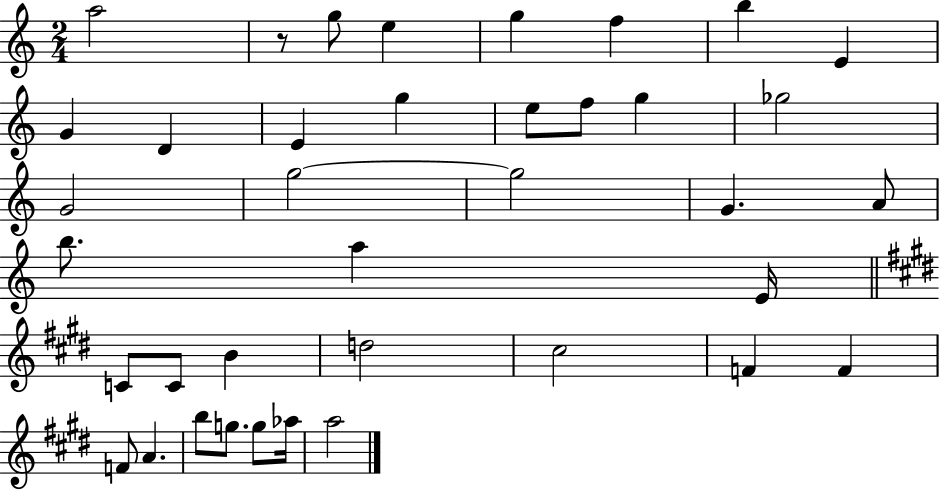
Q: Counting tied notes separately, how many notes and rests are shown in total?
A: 38